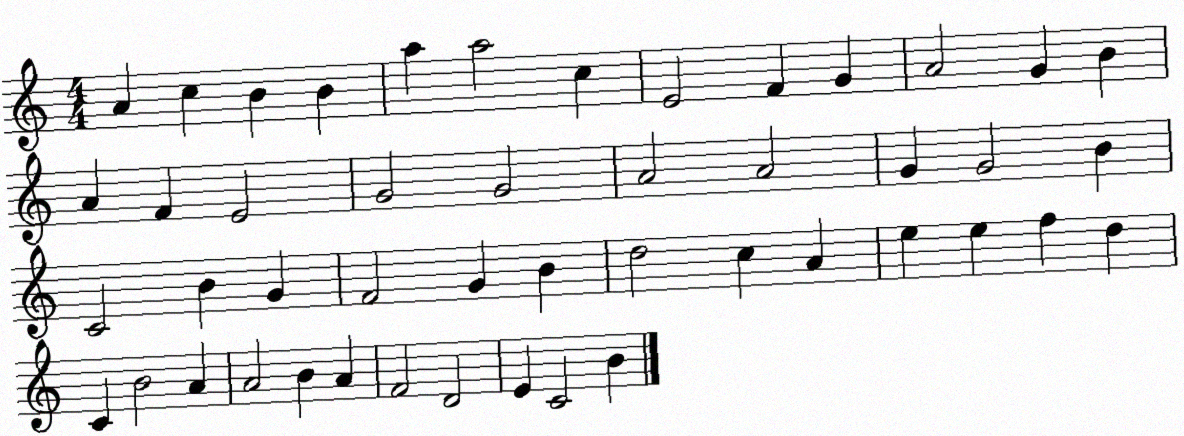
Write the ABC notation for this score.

X:1
T:
M:4/4
L:1/8
K:C
A2 c2 B2 B2 | a2 a4 c2 | E4 F2 G2 | A4 G2 B2 |
A2 F2 E4 | G4 G4 | A4 A4 | G2 G4 B2 |
C4 B2 G2 | F4 G2 B2 | d4 c2 A2 | e2 e2 f2 d2 |
C2 B4 A2 | A4 B2 A2 | F4 D4 | E2 C4 B2 |]